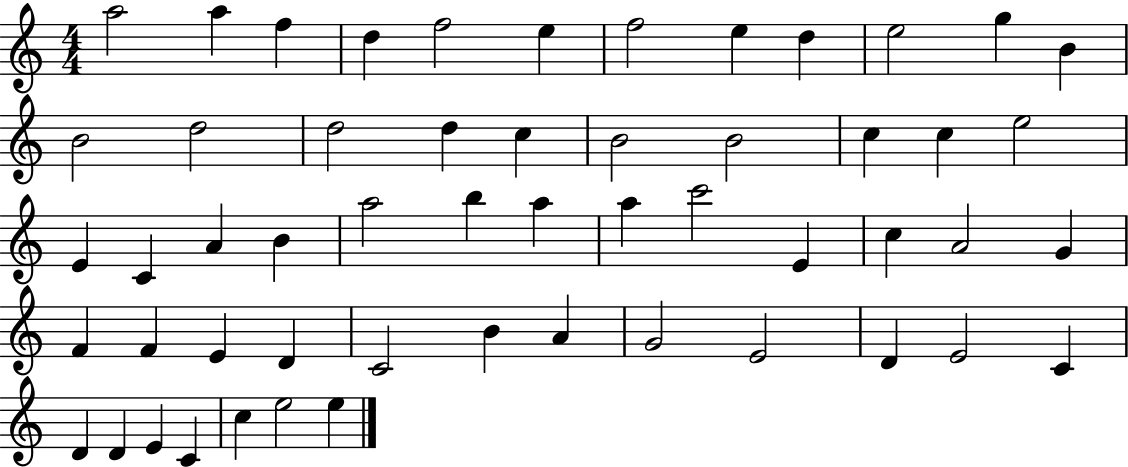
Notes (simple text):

A5/h A5/q F5/q D5/q F5/h E5/q F5/h E5/q D5/q E5/h G5/q B4/q B4/h D5/h D5/h D5/q C5/q B4/h B4/h C5/q C5/q E5/h E4/q C4/q A4/q B4/q A5/h B5/q A5/q A5/q C6/h E4/q C5/q A4/h G4/q F4/q F4/q E4/q D4/q C4/h B4/q A4/q G4/h E4/h D4/q E4/h C4/q D4/q D4/q E4/q C4/q C5/q E5/h E5/q